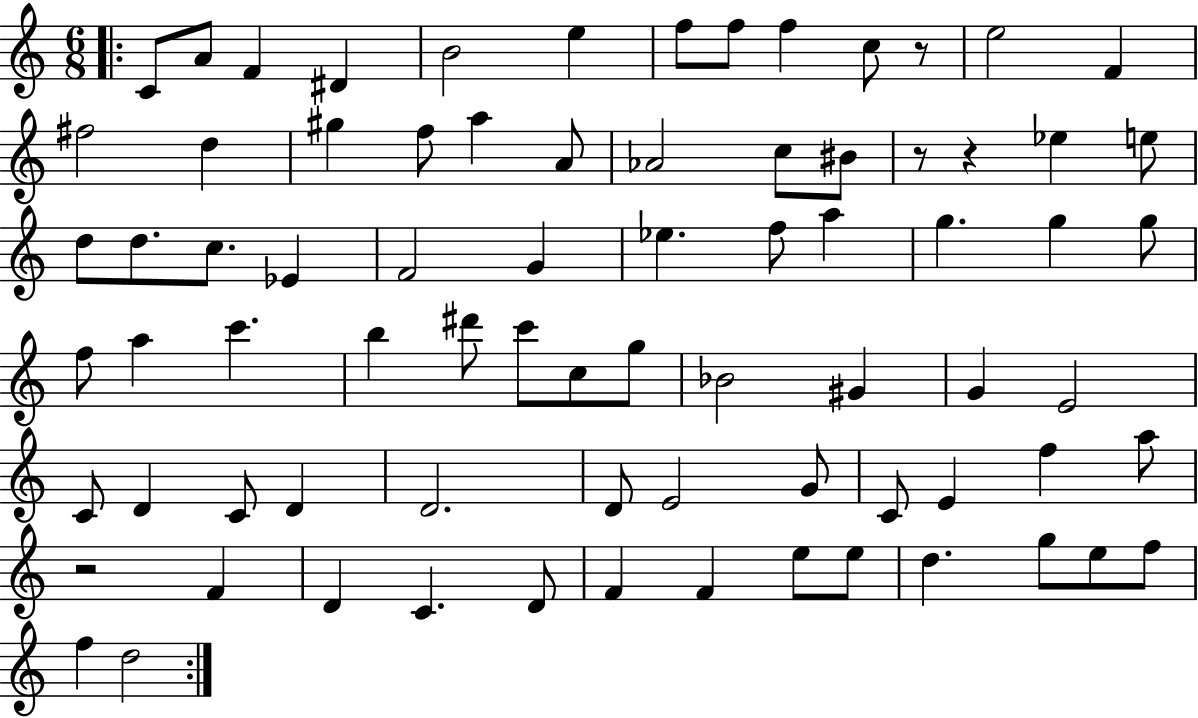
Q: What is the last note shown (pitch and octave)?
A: D5